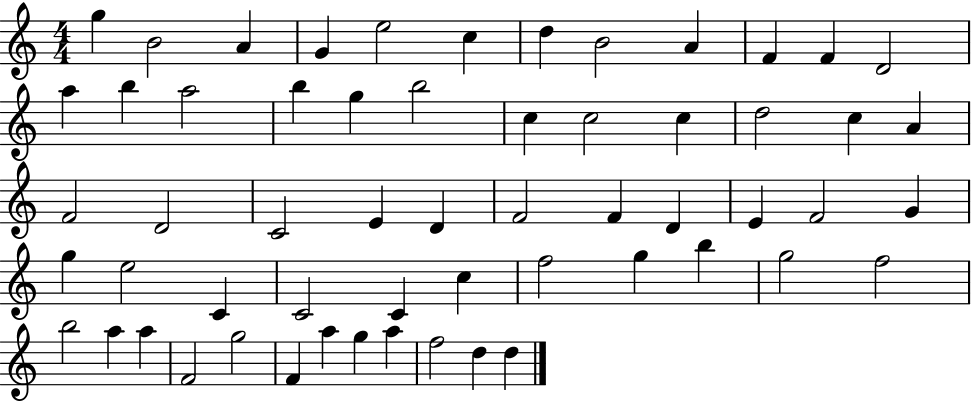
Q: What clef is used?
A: treble